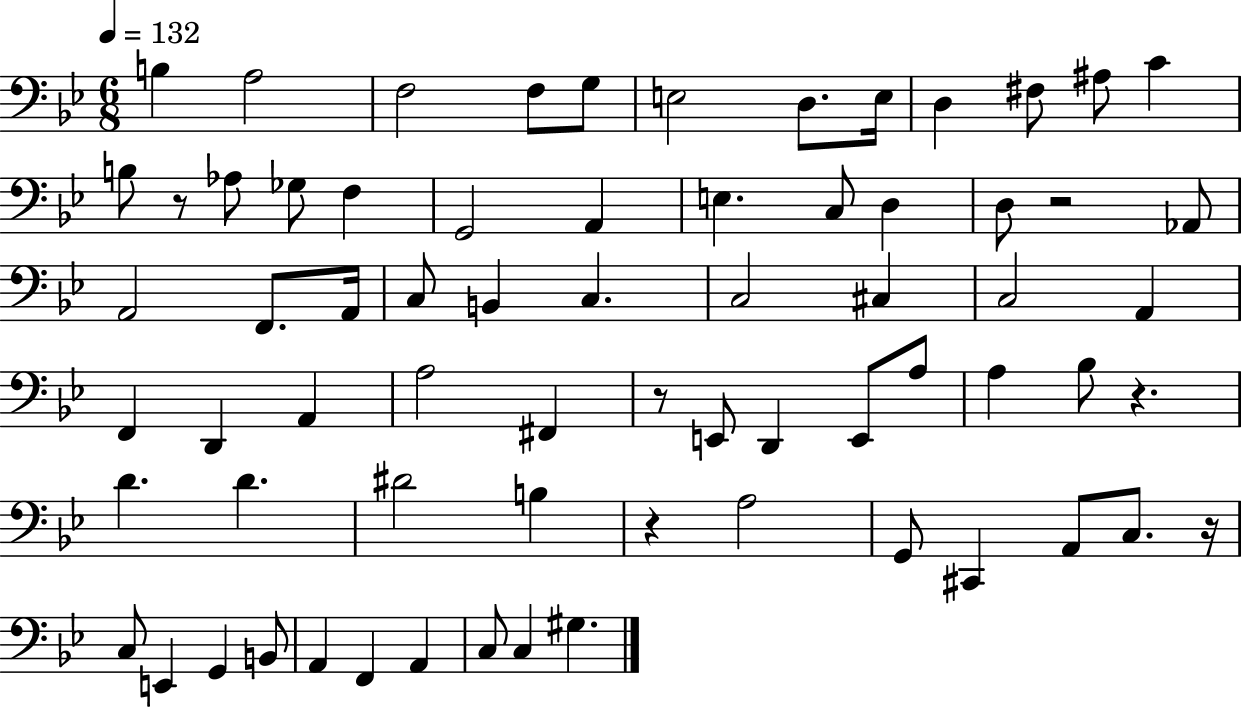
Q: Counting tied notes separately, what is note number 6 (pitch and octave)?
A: E3